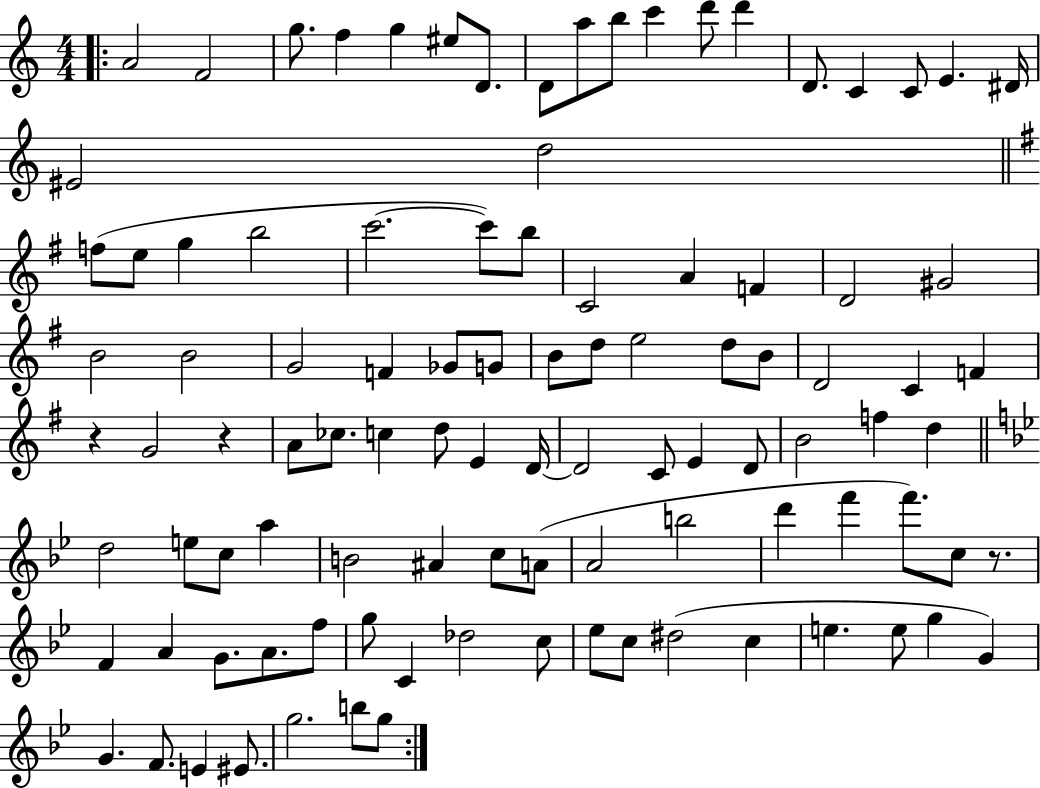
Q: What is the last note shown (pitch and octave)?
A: G5